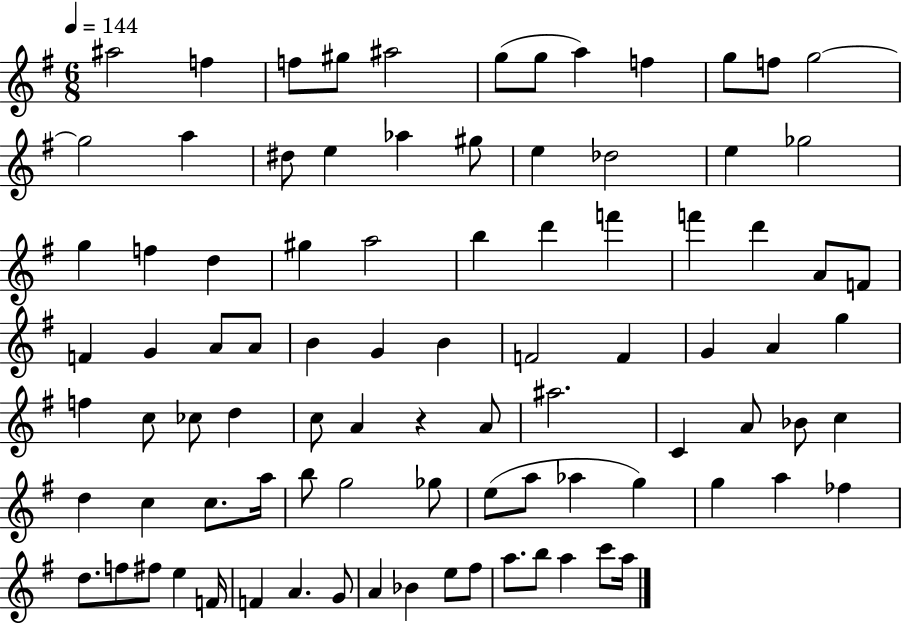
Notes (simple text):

A#5/h F5/q F5/e G#5/e A#5/h G5/e G5/e A5/q F5/q G5/e F5/e G5/h G5/h A5/q D#5/e E5/q Ab5/q G#5/e E5/q Db5/h E5/q Gb5/h G5/q F5/q D5/q G#5/q A5/h B5/q D6/q F6/q F6/q D6/q A4/e F4/e F4/q G4/q A4/e A4/e B4/q G4/q B4/q F4/h F4/q G4/q A4/q G5/q F5/q C5/e Cb5/e D5/q C5/e A4/q R/q A4/e A#5/h. C4/q A4/e Bb4/e C5/q D5/q C5/q C5/e. A5/s B5/e G5/h Gb5/e E5/e A5/e Ab5/q G5/q G5/q A5/q Fb5/q D5/e. F5/e F#5/e E5/q F4/s F4/q A4/q. G4/e A4/q Bb4/q E5/e F#5/e A5/e. B5/e A5/q C6/e A5/s